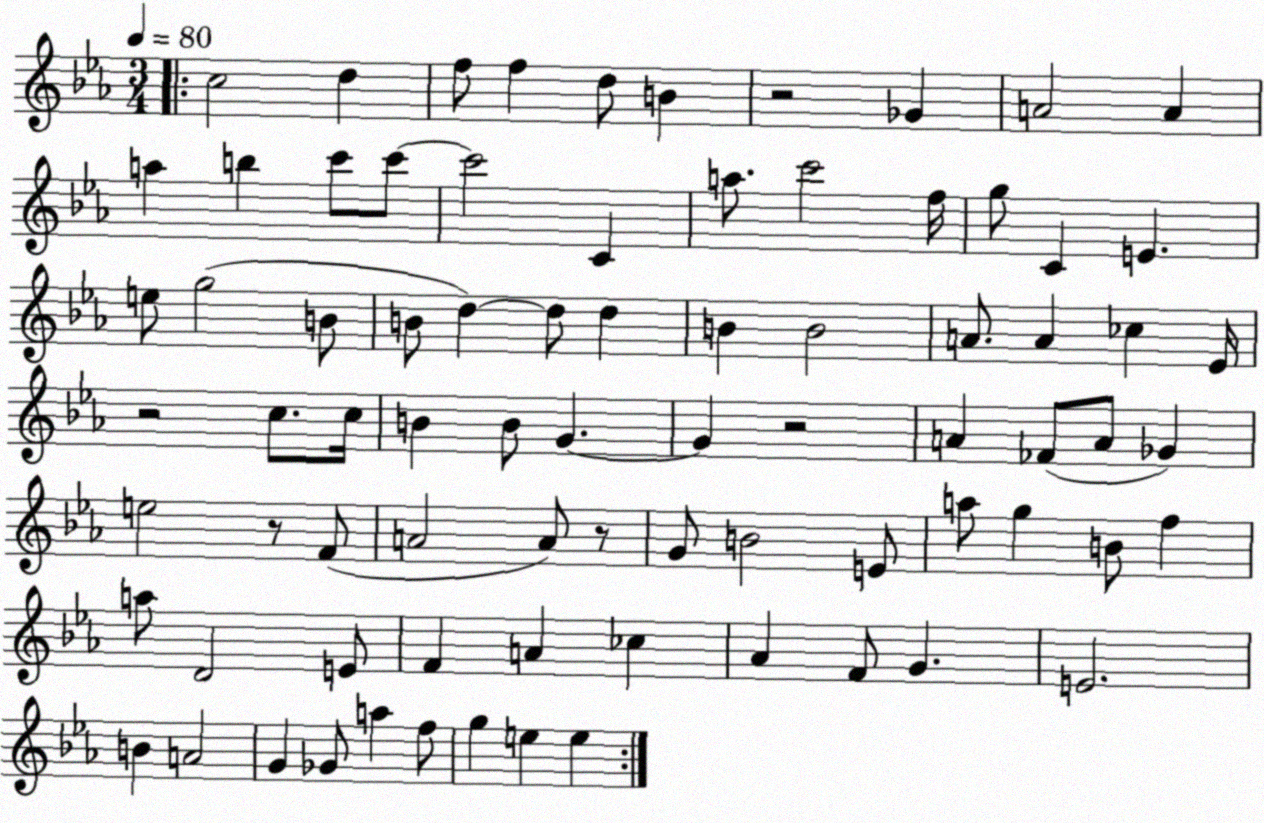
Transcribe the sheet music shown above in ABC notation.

X:1
T:
M:3/4
L:1/8
Q:1/4=80
K:Eb
|: c4 d2 | f f2 d =B2 | z4 _G2 | =A4 =A2 |
=a2 =b2 c' c'- | c'4 C2 | =a3/2 c'4 f/2 | g C2 =E3 |
=e (g4 =B | =B d2-) d d2 | =B2 =B4 | =A3/2 =A2 _c2 E/2 |
z4 c3/2 c/2 | =B2 =B G3- | G2 z4 | =A2 (_F =A _G2) |
=e4 z (F | =A4 =A) z | G =B4 =E | =a g2 =B f2 |
=a D4 =E | F2 =A2 _c2 | A2 F G3 | =E6 |
=B2 =A4 | G2 _G =a2 f | g2 =e2 =e2 :|